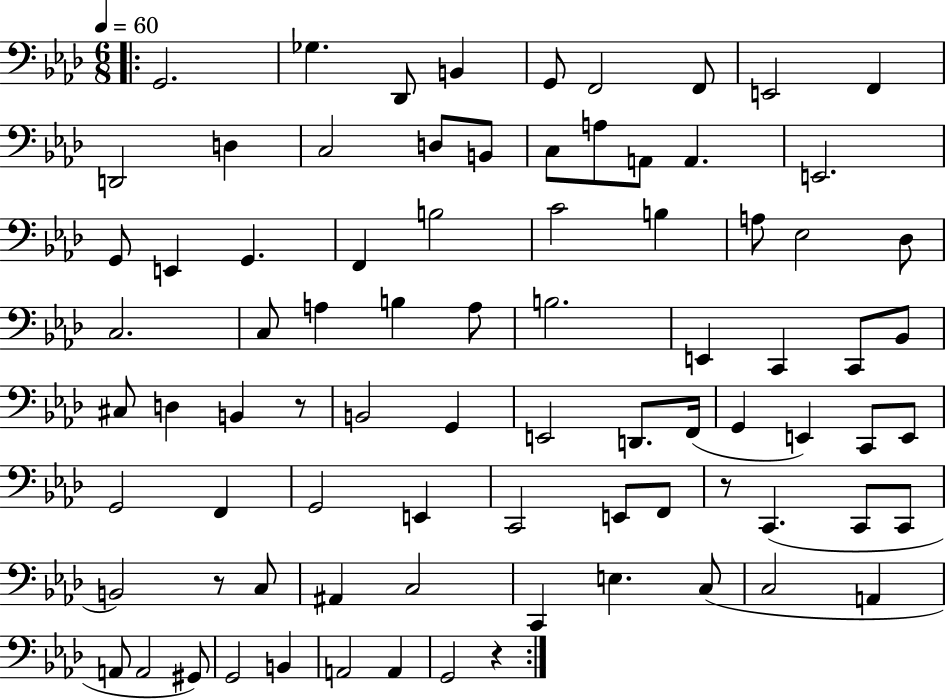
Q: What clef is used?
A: bass